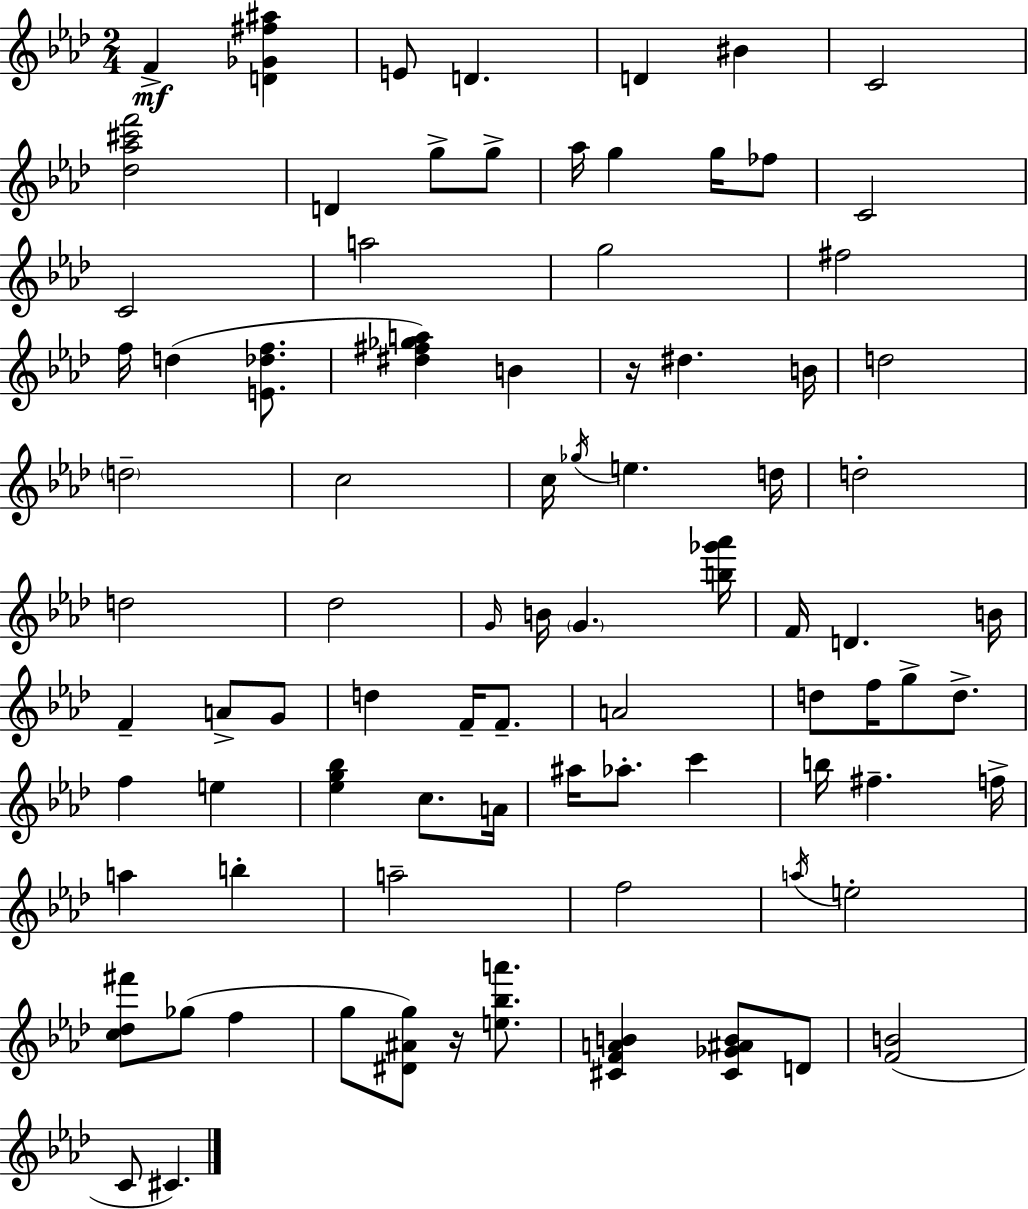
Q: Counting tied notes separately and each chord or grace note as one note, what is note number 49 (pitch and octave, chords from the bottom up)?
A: F4